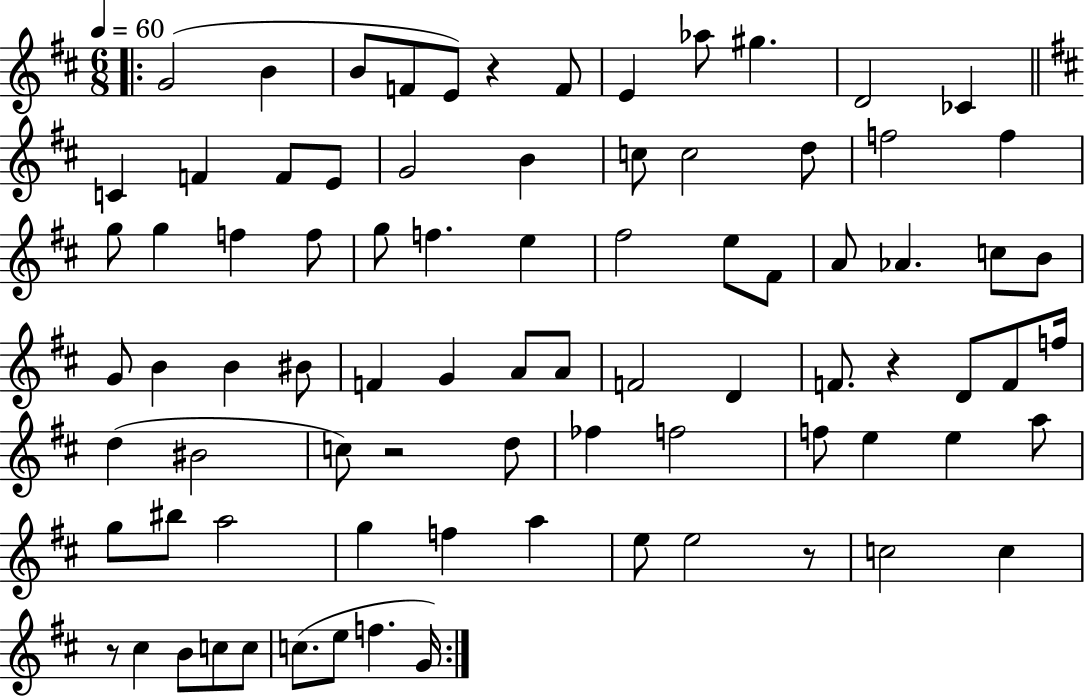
G4/h B4/q B4/e F4/e E4/e R/q F4/e E4/q Ab5/e G#5/q. D4/h Cb4/q C4/q F4/q F4/e E4/e G4/h B4/q C5/e C5/h D5/e F5/h F5/q G5/e G5/q F5/q F5/e G5/e F5/q. E5/q F#5/h E5/e F#4/e A4/e Ab4/q. C5/e B4/e G4/e B4/q B4/q B#4/e F4/q G4/q A4/e A4/e F4/h D4/q F4/e. R/q D4/e F4/e F5/s D5/q B#4/h C5/e R/h D5/e Fb5/q F5/h F5/e E5/q E5/q A5/e G5/e B#5/e A5/h G5/q F5/q A5/q E5/e E5/h R/e C5/h C5/q R/e C#5/q B4/e C5/e C5/e C5/e. E5/e F5/q. G4/s